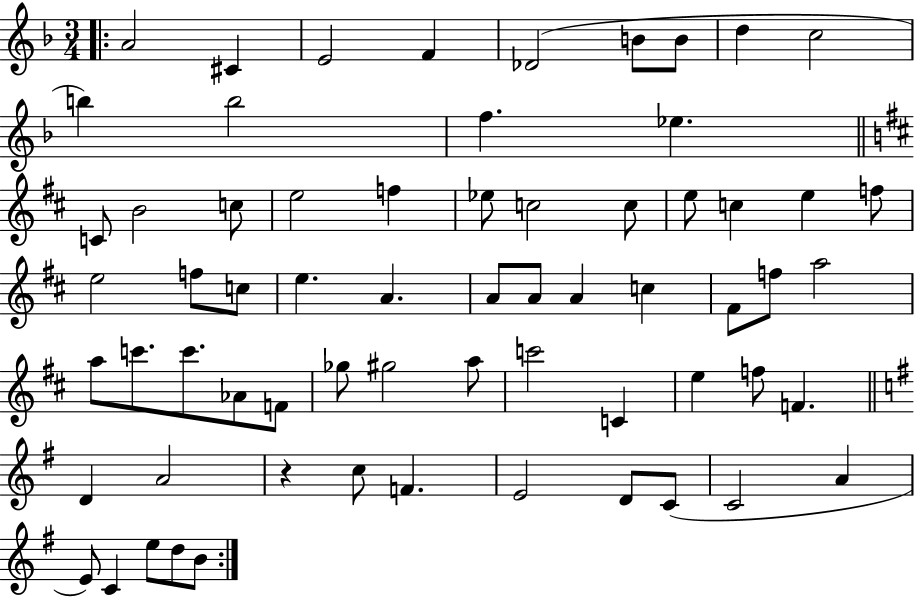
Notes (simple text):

A4/h C#4/q E4/h F4/q Db4/h B4/e B4/e D5/q C5/h B5/q B5/h F5/q. Eb5/q. C4/e B4/h C5/e E5/h F5/q Eb5/e C5/h C5/e E5/e C5/q E5/q F5/e E5/h F5/e C5/e E5/q. A4/q. A4/e A4/e A4/q C5/q F#4/e F5/e A5/h A5/e C6/e. C6/e. Ab4/e F4/e Gb5/e G#5/h A5/e C6/h C4/q E5/q F5/e F4/q. D4/q A4/h R/q C5/e F4/q. E4/h D4/e C4/e C4/h A4/q E4/e C4/q E5/e D5/e B4/e